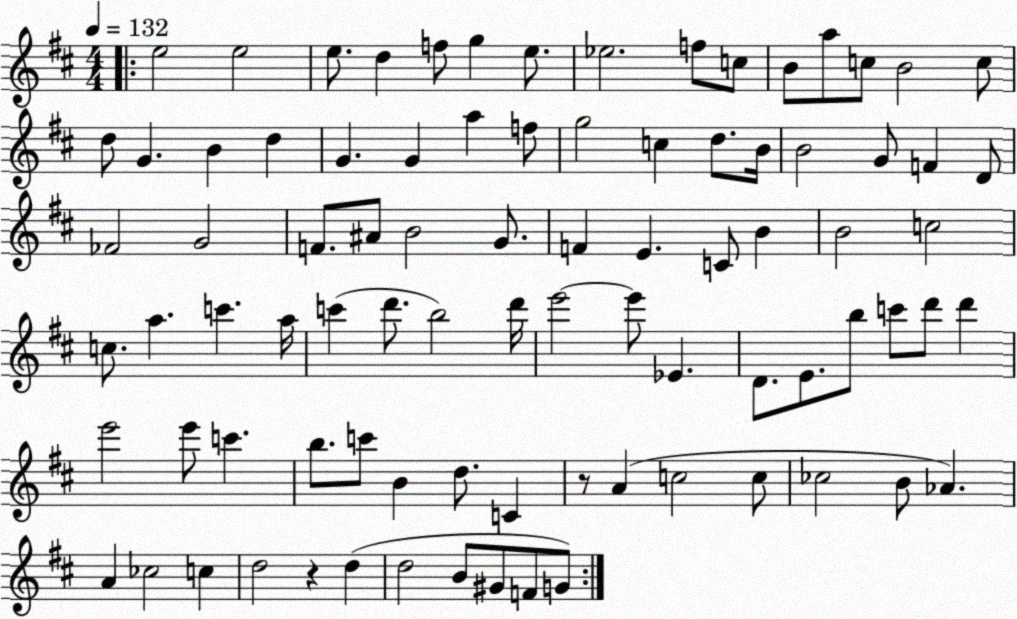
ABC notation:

X:1
T:
M:4/4
L:1/8
Q:1/4=132
K:D
|: e4 e4 | e3/2 d2 =f g2 e3/2 | _e6 =f =c | B a =c B4 =c |
d G3 B2 d2 | G3 G2 a2 =f | g4 =c2 d3/2 B/2 | B4 G =F2 D |
_F4 G4 | =F3/2 ^A B4 G3/2 | =F2 E3 =C B2 | B4 =c4 |
=c3/2 a3 =c'3 a/2 | (=c'2 d'3/2 b4) d'/2 | e'4- e' _E3 | D3/2 E3/2 b =c' d' d'2 |
e'4 e' =c'3 | b3/2 =c' B2 d3/2 =C2 | z (A2 =c4 =c | _c4 B _A3) |
A2 _c4 =c2 | d4 z2 (d2 | d4 B ^G =F =G) :|